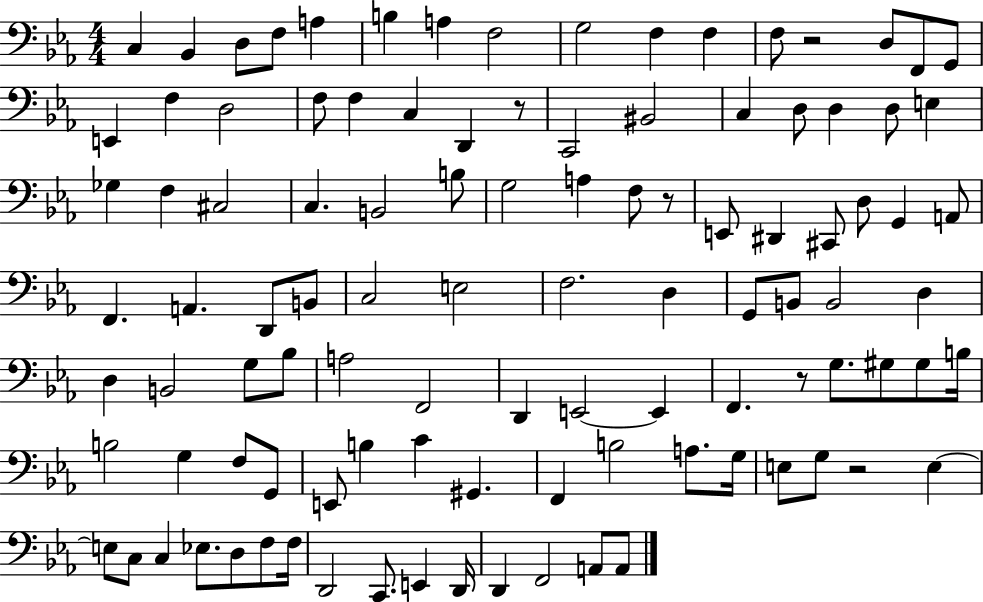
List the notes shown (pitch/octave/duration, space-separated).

C3/q Bb2/q D3/e F3/e A3/q B3/q A3/q F3/h G3/h F3/q F3/q F3/e R/h D3/e F2/e G2/e E2/q F3/q D3/h F3/e F3/q C3/q D2/q R/e C2/h B#2/h C3/q D3/e D3/q D3/e E3/q Gb3/q F3/q C#3/h C3/q. B2/h B3/e G3/h A3/q F3/e R/e E2/e D#2/q C#2/e D3/e G2/q A2/e F2/q. A2/q. D2/e B2/e C3/h E3/h F3/h. D3/q G2/e B2/e B2/h D3/q D3/q B2/h G3/e Bb3/e A3/h F2/h D2/q E2/h E2/q F2/q. R/e G3/e. G#3/e G#3/e B3/s B3/h G3/q F3/e G2/e E2/e B3/q C4/q G#2/q. F2/q B3/h A3/e. G3/s E3/e G3/e R/h E3/q E3/e C3/e C3/q Eb3/e. D3/e F3/e F3/s D2/h C2/e. E2/q D2/s D2/q F2/h A2/e A2/e